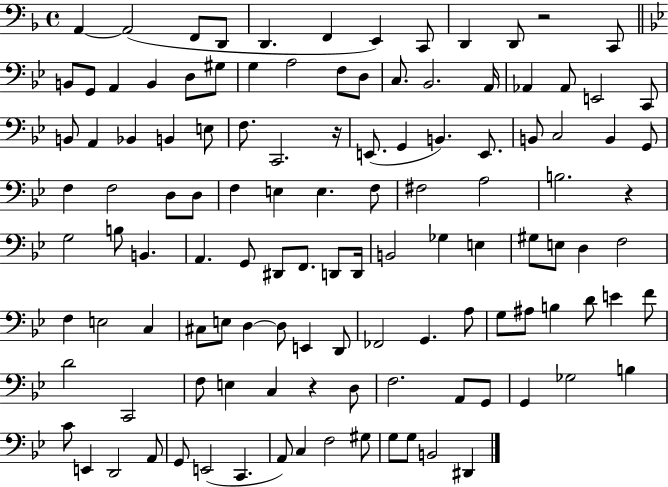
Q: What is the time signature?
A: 4/4